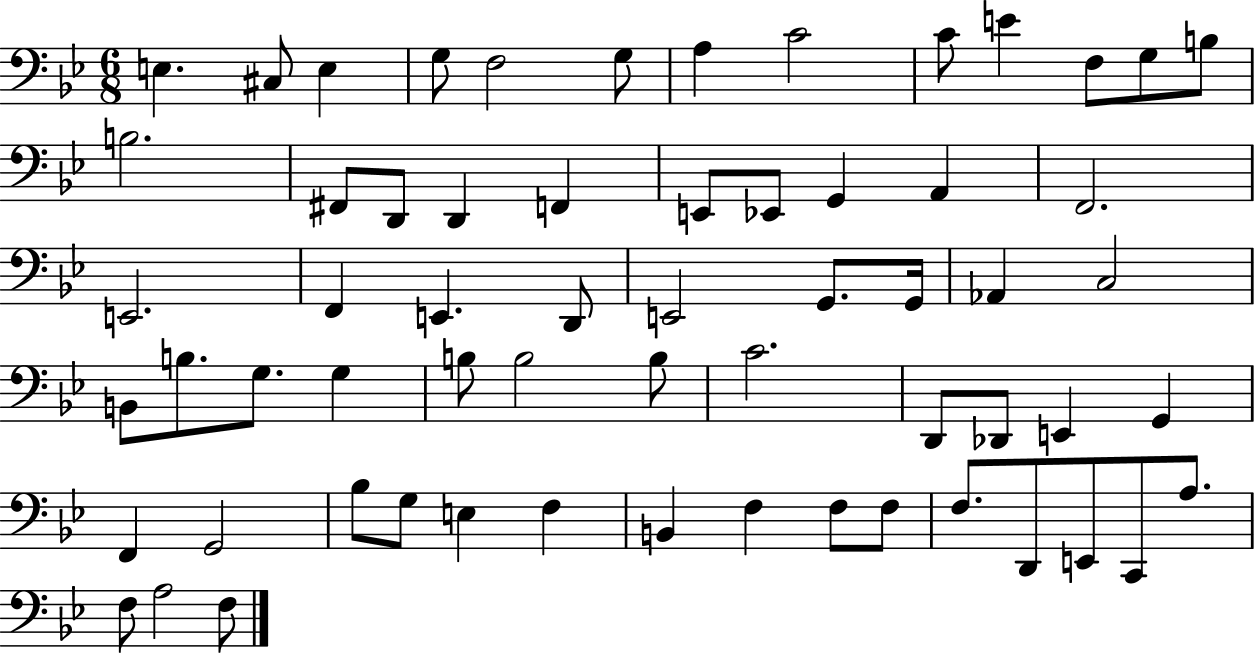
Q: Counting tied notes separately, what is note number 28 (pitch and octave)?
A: E2